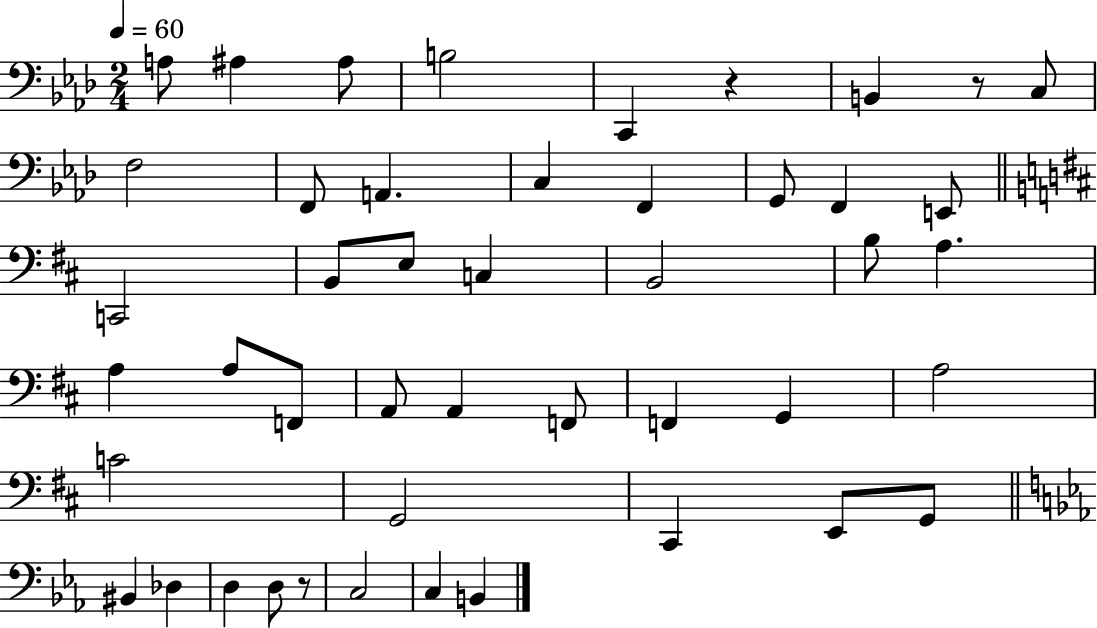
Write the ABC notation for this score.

X:1
T:
M:2/4
L:1/8
Q:1/4=60
K:Ab clef=bass
=A, ^A,2 ^A, | =B,4 | C,,2 z2 | =B,,2 z C, |
F,4 | F,, =A,,3 | C,2 F,,2 | G,, F,,2 =E,, ||
K:Bm clef=bass
=C,,4 | B,, E, =C,2 | B,,4 | B, A,3 |
A,2 A, =F,, | A,, A,,2 =F,, | =F,,2 G,,2 | A,4 |
=C4 | G,,4 | C,,2 E,, G,, ||
K:Cm clef=bass
^B,,2 _D,2 | D,2 D, z | C,4 | C,2 =B,,2 |]